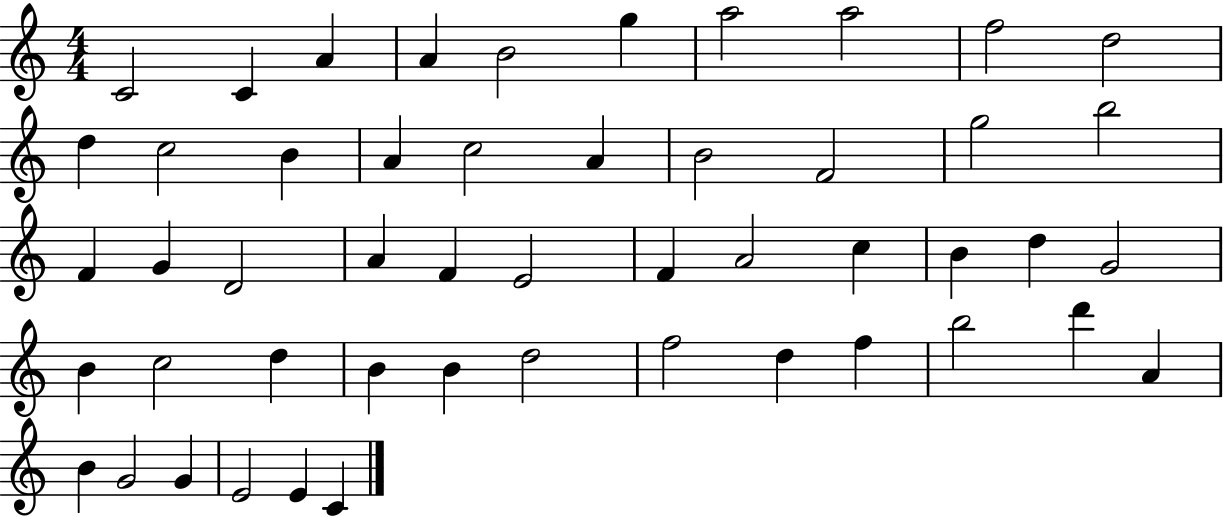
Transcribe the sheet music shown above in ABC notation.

X:1
T:
M:4/4
L:1/8
K:C
C4 C2 A2 | A2 B4 g2 | a4 a4 | f4 d4 |
d2 c4 B2 | A2 c4 A2 | B4 F4 | g4 b4 |
F2 G2 D4 | A2 F2 E4 | F2 A4 c2 | B2 d2 G4 |
B2 c4 d2 | B2 B2 d4 | f4 d2 f2 | b4 d'2 A2 |
B2 G4 G2 | E4 E2 C2 |]